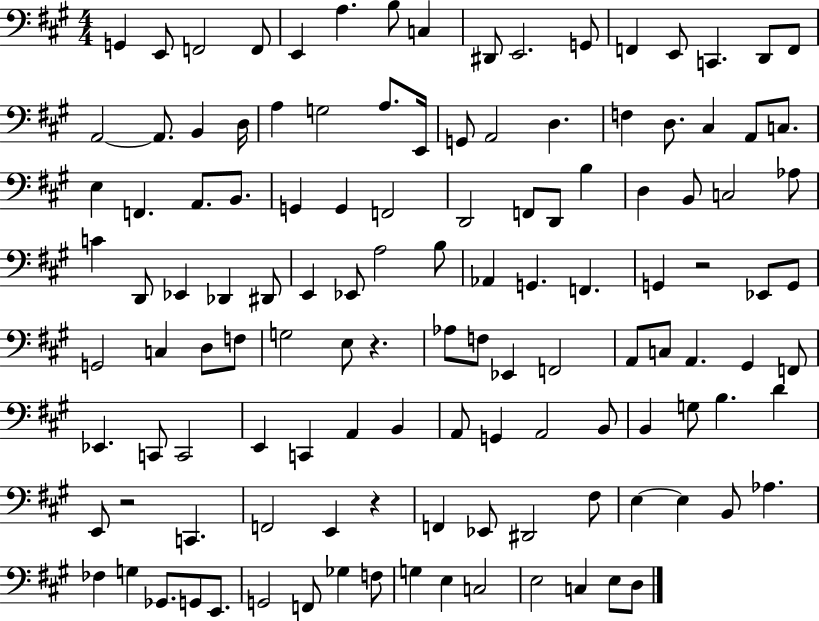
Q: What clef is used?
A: bass